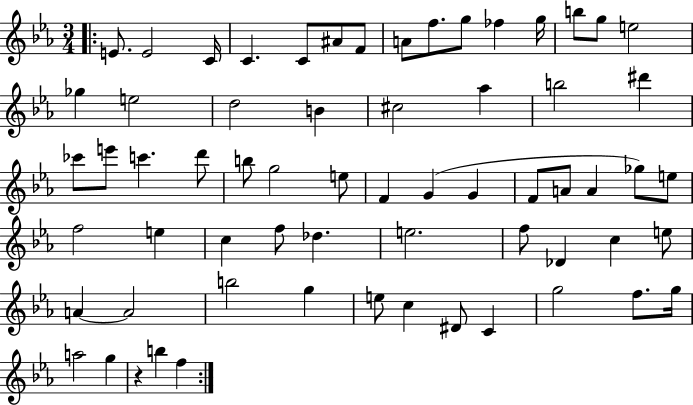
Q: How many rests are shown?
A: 1